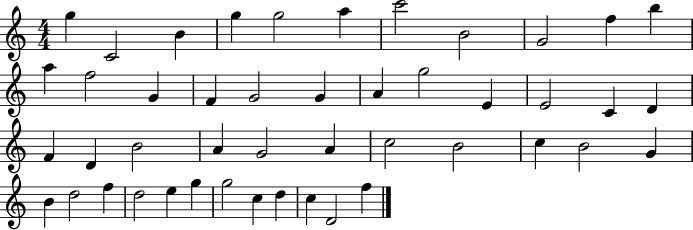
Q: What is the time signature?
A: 4/4